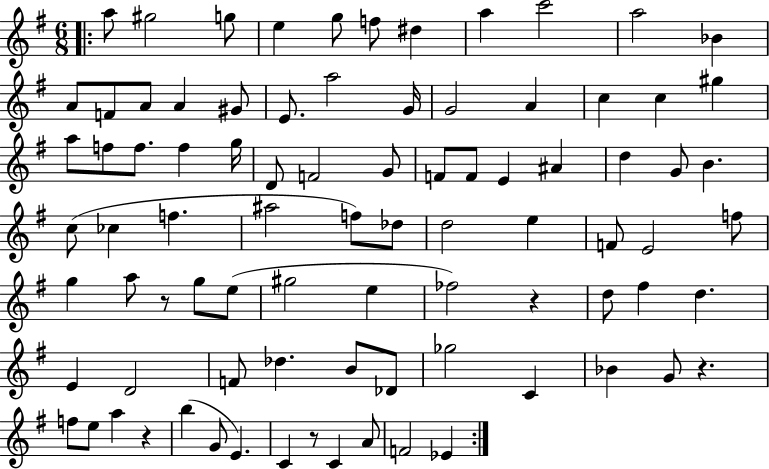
{
  \clef treble
  \numericTimeSignature
  \time 6/8
  \key g \major
  \repeat volta 2 { \bar ".|:" a''8 gis''2 g''8 | e''4 g''8 f''8 dis''4 | a''4 c'''2 | a''2 bes'4 | \break a'8 f'8 a'8 a'4 gis'8 | e'8. a''2 g'16 | g'2 a'4 | c''4 c''4 gis''4 | \break a''8 f''8 f''8. f''4 g''16 | d'8 f'2 g'8 | f'8 f'8 e'4 ais'4 | d''4 g'8 b'4. | \break c''8( ces''4 f''4. | ais''2 f''8) des''8 | d''2 e''4 | f'8 e'2 f''8 | \break g''4 a''8 r8 g''8 e''8( | gis''2 e''4 | fes''2) r4 | d''8 fis''4 d''4. | \break e'4 d'2 | f'8 des''4. b'8 des'8 | ges''2 c'4 | bes'4 g'8 r4. | \break f''8 e''8 a''4 r4 | b''4( g'8 e'4.) | c'4 r8 c'4 a'8 | f'2 ees'4 | \break }
}